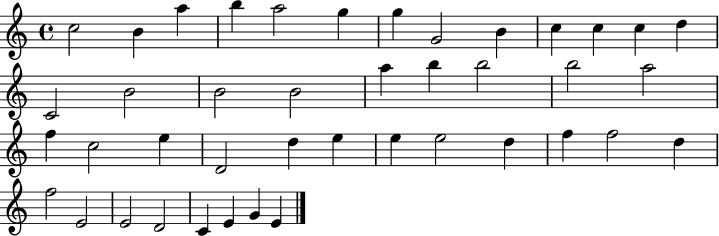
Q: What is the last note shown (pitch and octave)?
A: E4